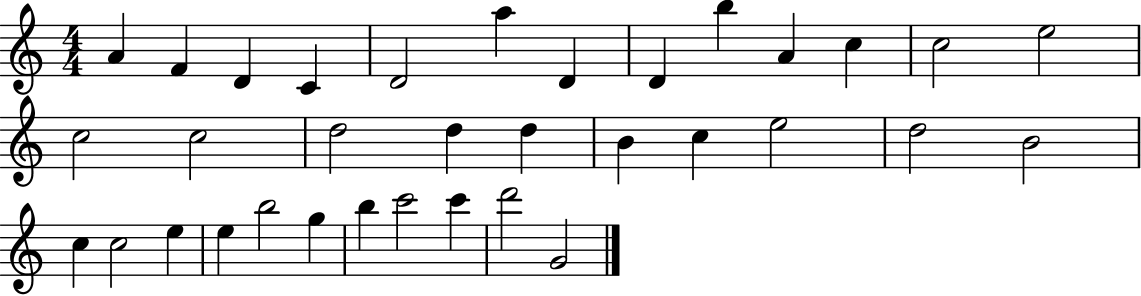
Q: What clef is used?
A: treble